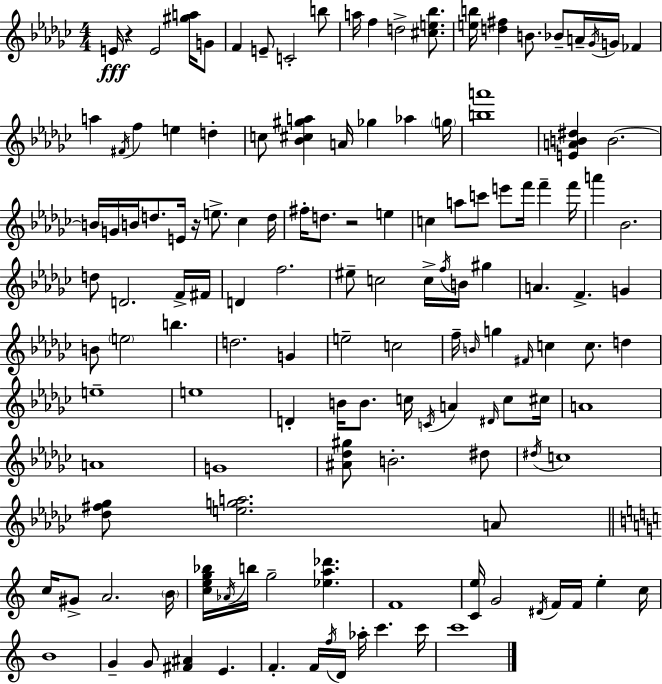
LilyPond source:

{
  \clef treble
  \numericTimeSignature
  \time 4/4
  \key ees \minor
  e'16\fff r4 e'2 <gis'' a''>16 g'8 | f'4 e'8-- c'2-. b''8 | a''16 f''4 d''2-> <cis'' e'' bes''>8. | <e'' b''>16 <d'' fis''>4 b'8. bes'8-- a'16-- \acciaccatura { ges'16 } g'16 fes'4 | \break a''4 \acciaccatura { fis'16 } f''4 e''4 d''4-. | c''8 <bes' cis'' gis'' a''>4 a'16 ges''4 aes''4 \parenthesize g''16 | <b'' a'''>1 | <e' a' b' dis''>4 b'2.~ | \break b'16 g'16 b'16 d''8. e'16 r16 e''8.-> ces''4 d''16 | fis''16-. d''8. r2 e''4 | c''4 a''8 c'''8 e'''8 f'''16 f'''4-- f'''16 | a'''4 bes'2. | \break d''8 d'2. f'16-> fis'16 | d'4 f''2. | eis''8-- c''2 c''16-> \acciaccatura { f''16 } b'16 gis''4 | a'4. f'4.-> g'4 | \break b'8 \parenthesize e''2 b''4. | d''2. g'4 | e''2-- c''2 | f''16-- \grace { b'16 } g''4 \grace { fis'16 } c''4 c''8. d''4 | \break e''1-- | e''1 | d'4-. b'16 b'8. c''16 \acciaccatura { c'16 } a'4 \grace { dis'16 } c''8 cis''16 | a'1 | \break a'1 | g'1 | <ais' des'' gis''>8 b'2.-. dis''8 | \acciaccatura { dis''16 } c''1 | \break <des'' fis'' ges''>8 <e'' g'' a''>2. a'8 | \bar "||" \break \key c \major c''16 gis'8-> a'2. \parenthesize b'16 | <c'' e'' g'' bes''>16 \acciaccatura { aes'16 } b''16 g''2-- <ees'' a'' des'''>4. | f'1 | <c' e''>16 g'2 \acciaccatura { dis'16 } f'16 f'16 e''4-. c''16 | \break b'1 | g'4-- g'8 <fis' ais'>4 e'4. | f'4.-. f'16 \acciaccatura { f''16 } d'16 aes''16-. c'''4. c'''16 | c'''1 | \break \bar "|."
}